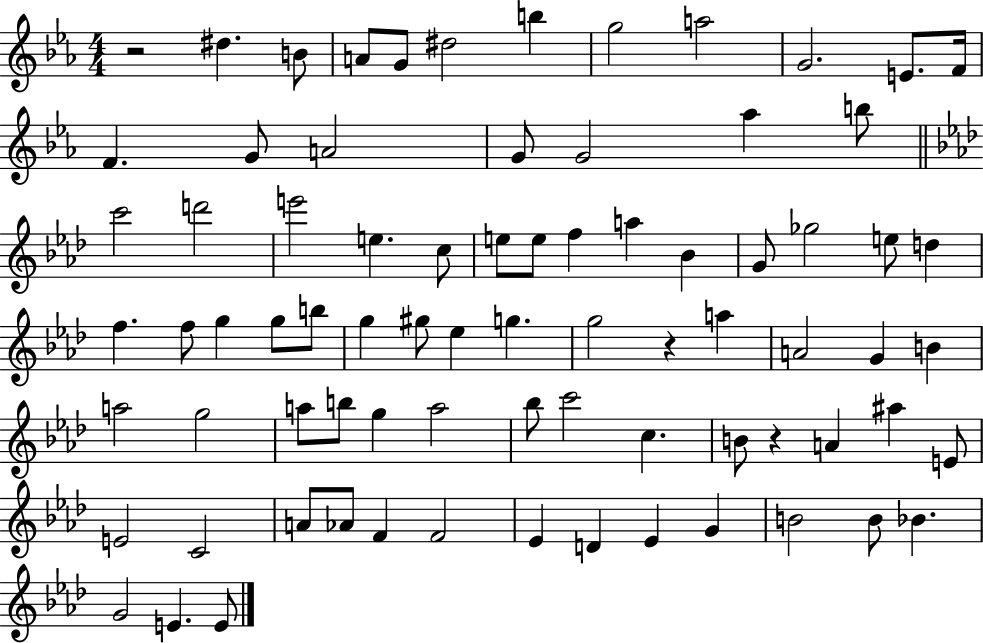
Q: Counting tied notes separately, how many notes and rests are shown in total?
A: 78